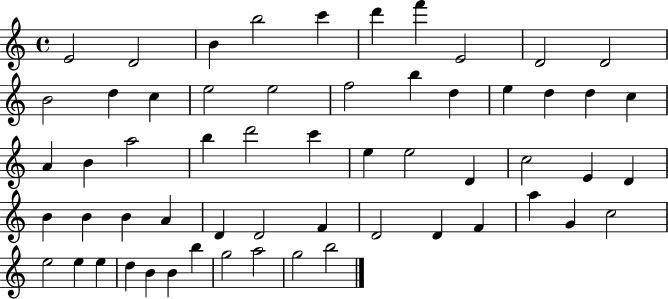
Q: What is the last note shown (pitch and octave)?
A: B5